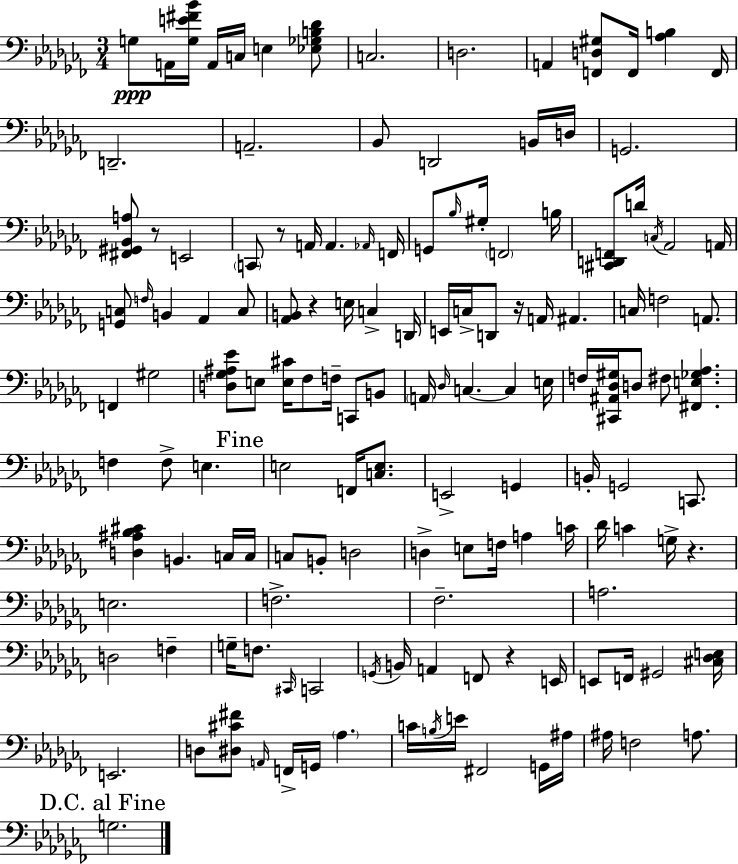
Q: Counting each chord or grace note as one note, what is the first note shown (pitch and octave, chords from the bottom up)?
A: G3